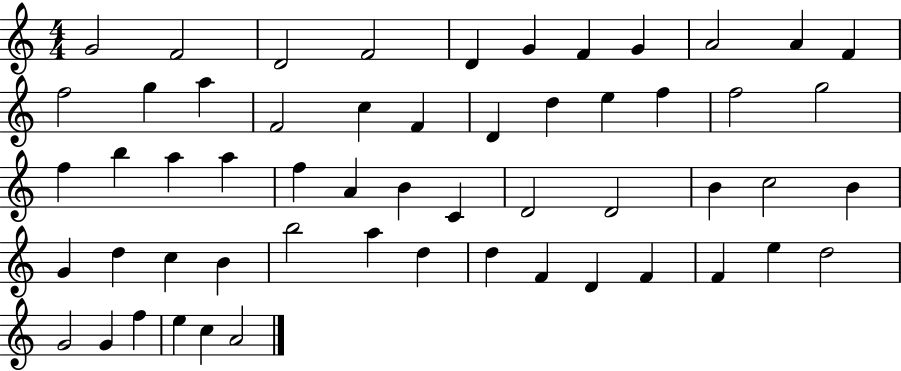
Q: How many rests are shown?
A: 0